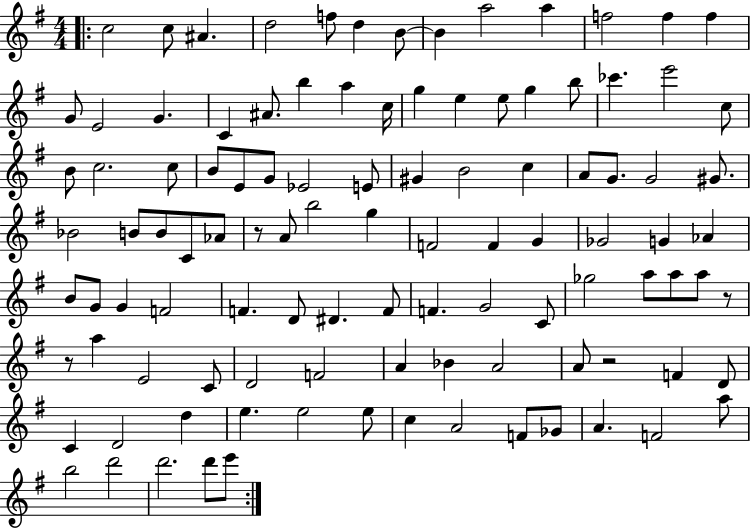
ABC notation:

X:1
T:
M:4/4
L:1/8
K:G
|: c4 c ^A3 | d4 =f d2 B- | B2 a4 a2 | =f4 =f2 =f2 |
G E4 G3 | C2 ^A3/2 b2 =a2 c/2 | g2 e2 e g2 b | _c'3 e'4 =c |
B c6 c | B E G _E4 =E | ^G2 B4 c2 | A G3/2 G4 ^G3/2 |
_B4 =B =B C _A | z A b4 g2 | =F4 =F2 G2 | _G4 =G2 _A2 |
B G G2 =F4 | =F3 D ^D3 =F | =F3 G4 C | _g4 a a a z |
z a2 E4 C | D4 =F4 | A2 _B2 A4 | A z4 =F2 D |
C2 D4 d2 | e3 e4 e | c2 A4 =F _G | A3 =F4 a |
b4 d'4 | d'6 d' e' :|